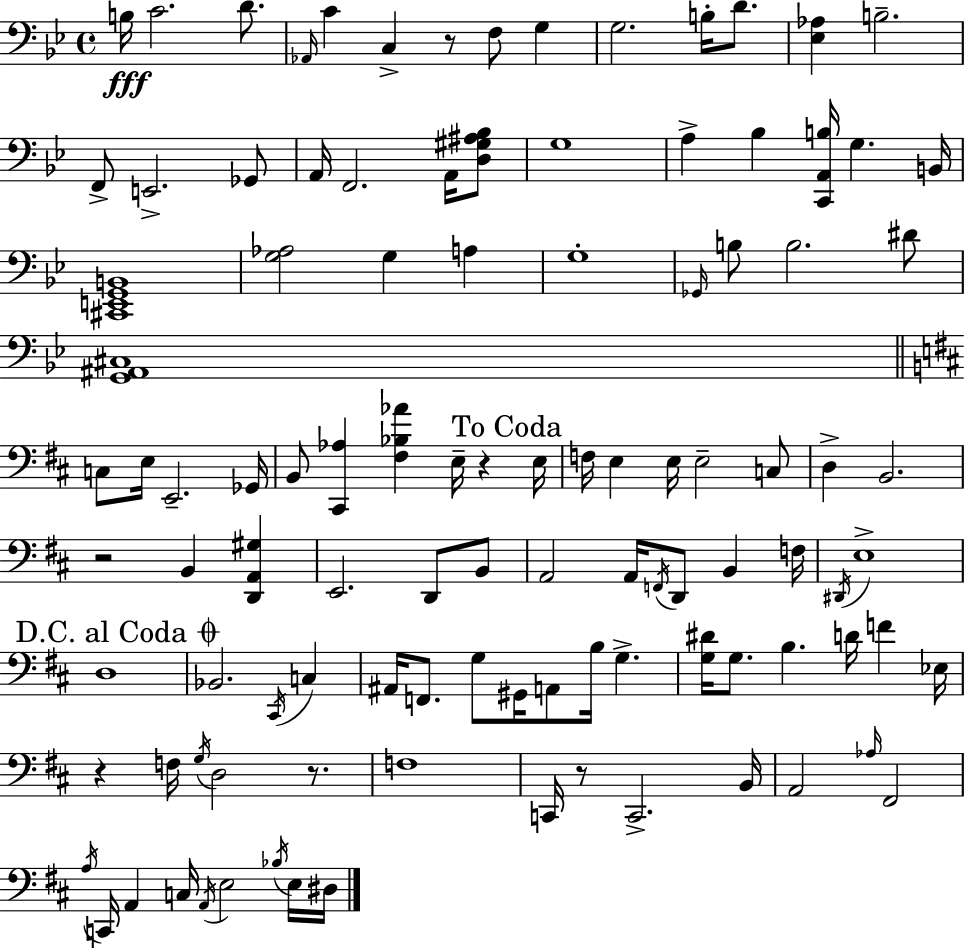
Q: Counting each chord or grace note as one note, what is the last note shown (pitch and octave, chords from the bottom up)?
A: D#3